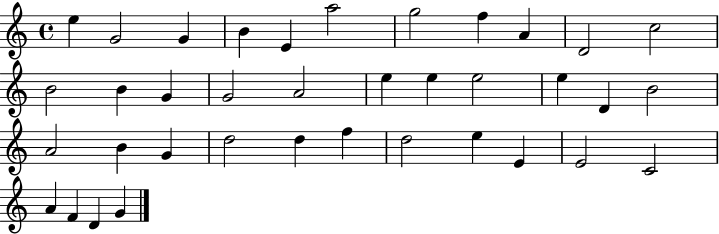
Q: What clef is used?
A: treble